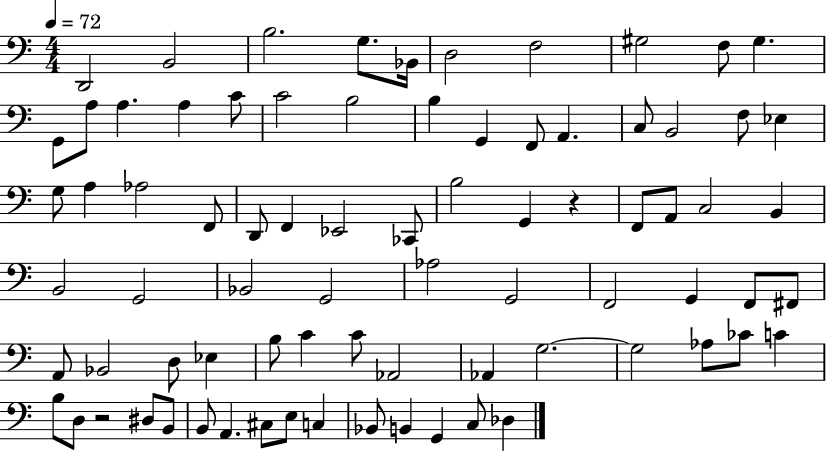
{
  \clef bass
  \numericTimeSignature
  \time 4/4
  \key c \major
  \tempo 4 = 72
  d,2 b,2 | b2. g8. bes,16 | d2 f2 | gis2 f8 gis4. | \break g,8 a8 a4. a4 c'8 | c'2 b2 | b4 g,4 f,8 a,4. | c8 b,2 f8 ees4 | \break g8 a4 aes2 f,8 | d,8 f,4 ees,2 ces,8 | b2 g,4 r4 | f,8 a,8 c2 b,4 | \break b,2 g,2 | bes,2 g,2 | aes2 g,2 | f,2 g,4 f,8 fis,8 | \break a,8 bes,2 d8 ees4 | b8 c'4 c'8 aes,2 | aes,4 g2.~ | g2 aes8 ces'8 c'4 | \break b8 d8 r2 dis8 b,8 | b,8 a,4. cis8 e8 c4 | bes,8 b,4 g,4 c8 des4 | \bar "|."
}